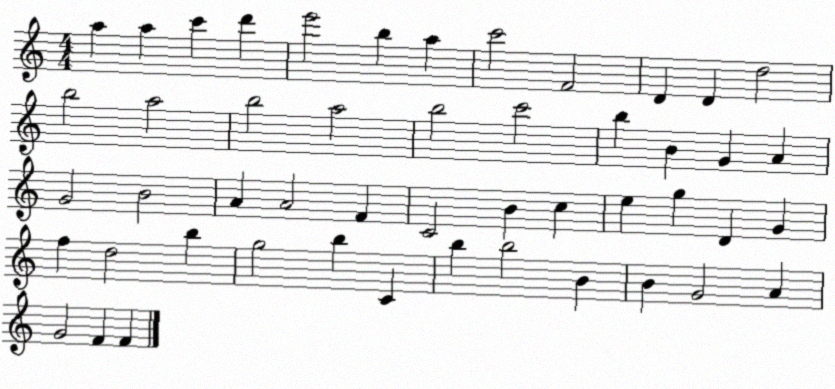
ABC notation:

X:1
T:
M:4/4
L:1/8
K:C
a2 a2 c'2 d'2 | e'4 b2 a2 | c'4 F4 | D2 D2 d4 |
b4 a4 | b4 a4 | b4 c'4 | b2 B2 G2 A2 |
G4 B4 | A2 A4 F2 | C4 B2 c2 | e2 g2 D2 G2 |
f2 d4 b2 | g4 b2 C2 | b2 b4 B2 | B2 G4 A2 |
G4 F2 F2 |]